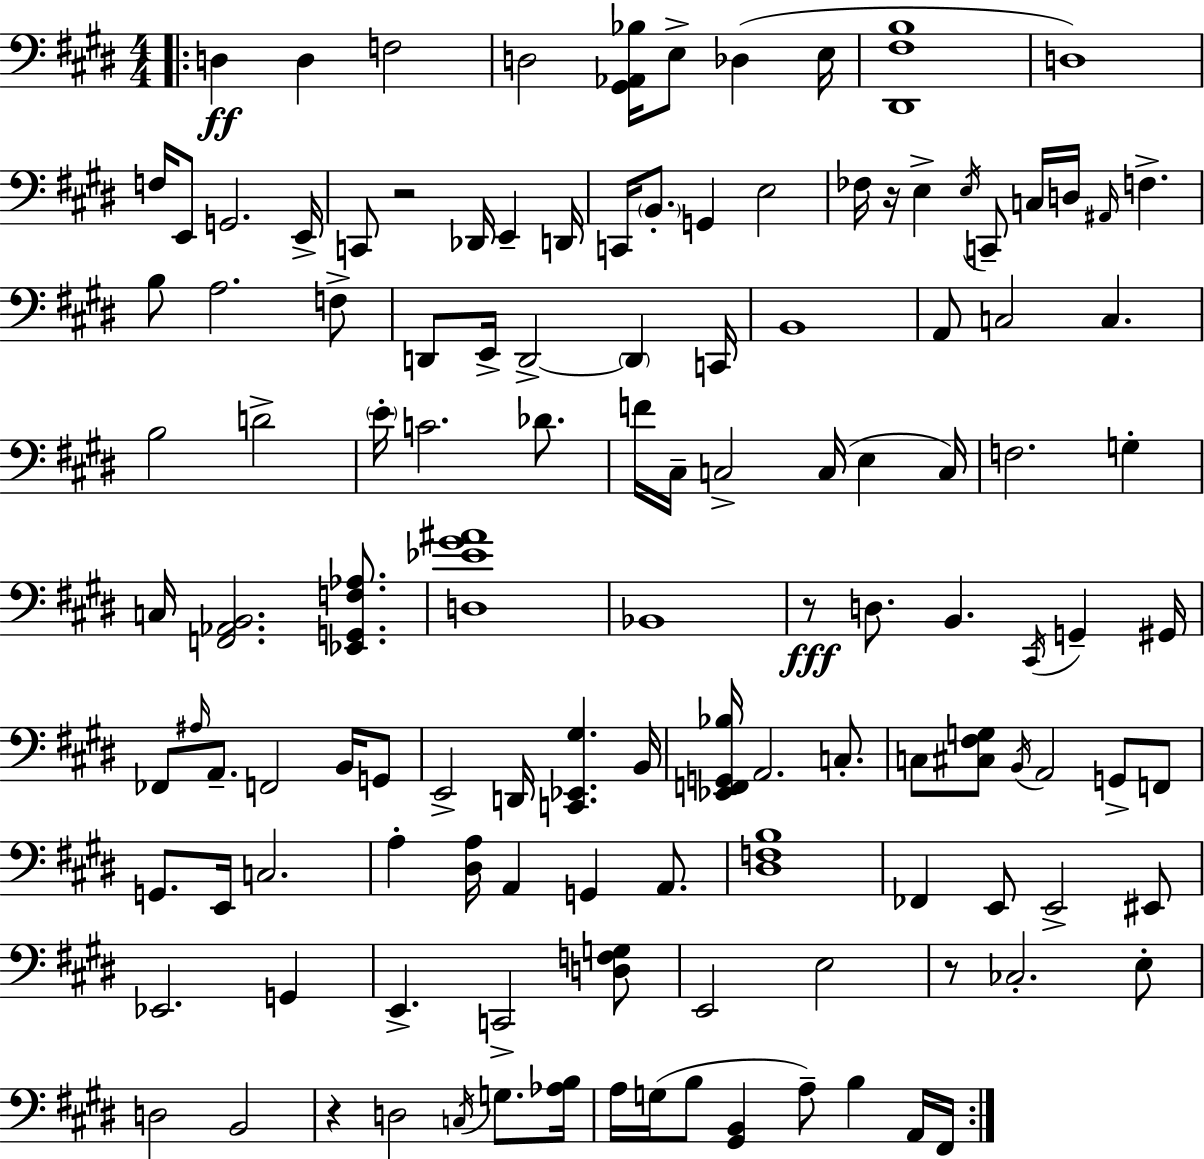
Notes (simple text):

D3/q D3/q F3/h D3/h [G#2,Ab2,Bb3]/s E3/e Db3/q E3/s [D#2,F#3,B3]/w D3/w F3/s E2/e G2/h. E2/s C2/e R/h Db2/s E2/q D2/s C2/s B2/e. G2/q E3/h Fb3/s R/s E3/q {E3/s} C2/e C3/s D3/s {A#2/s} F3/q. B3/e A3/h. F3/e D2/e E2/s D2/h D2/q C2/s B2/w A2/e C3/h C3/q. B3/h D4/h E4/s C4/h. Db4/e. F4/s C#3/s C3/h C3/s E3/q C3/s F3/h. G3/q C3/s [F2,Ab2,B2]/h. [Eb2,G2,F3,Ab3]/e. [D3,Eb4,G#4,A#4]/w Bb2/w R/e D3/e. B2/q. {C#2/s} G2/q G#2/s Fb2/e {A#3/s} A2/e. F2/h B2/s G2/e E2/h D2/s [C2,Eb2,G#3]/q. B2/s [Eb2,F2,G2,Bb3]/s A2/h. C3/e. C3/e [C#3,F#3,G3]/e {B2/s} A2/h G2/e F2/e G2/e. E2/s C3/h. A3/q [D#3,A3]/s A2/q G2/q A2/e. [D#3,F3,B3]/w Fb2/q E2/e E2/h E#2/e Eb2/h. G2/q E2/q. C2/h [D3,F3,G3]/e E2/h E3/h R/e Cb3/h. E3/e D3/h B2/h R/q D3/h {C3/s} G3/e. [Ab3,B3]/s A3/s G3/s B3/e [G#2,B2]/q A3/e B3/q A2/s F#2/s